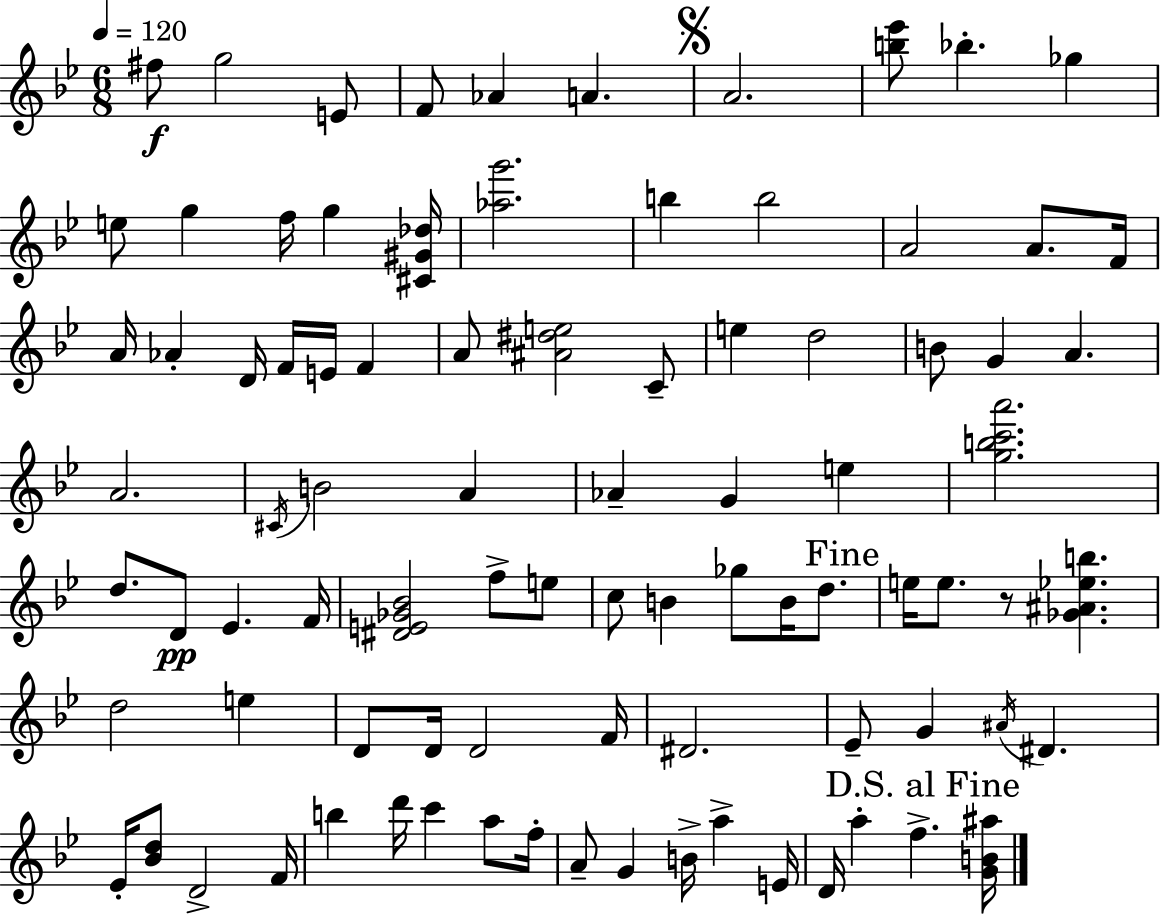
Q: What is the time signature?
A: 6/8